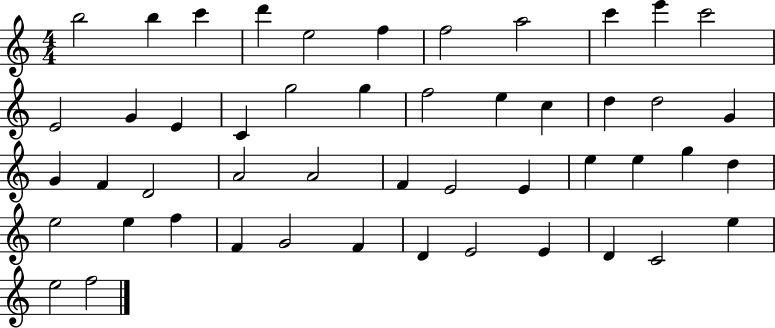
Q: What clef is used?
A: treble